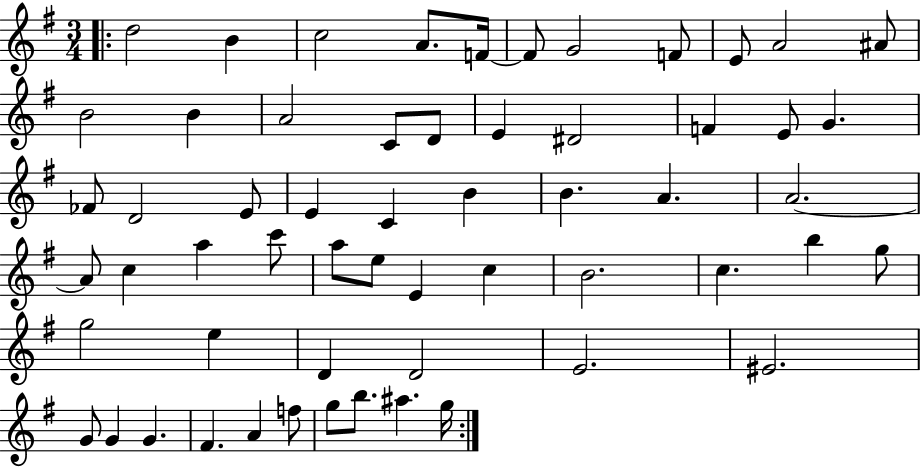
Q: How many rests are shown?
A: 0